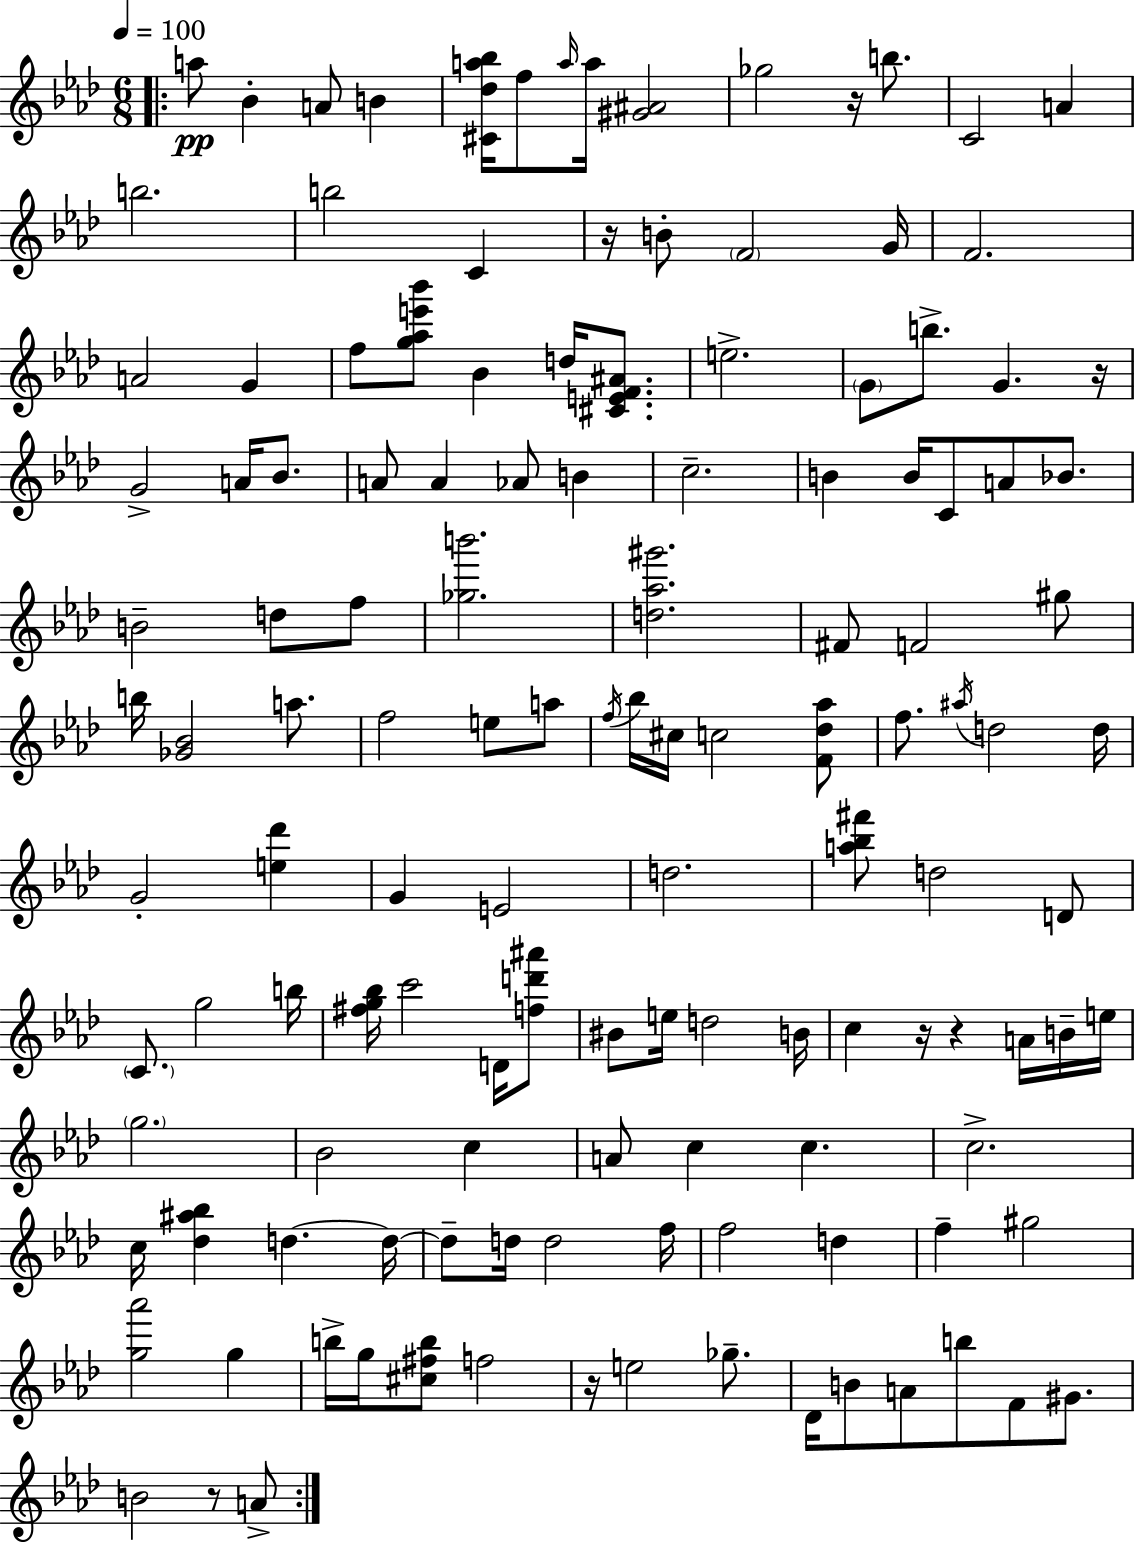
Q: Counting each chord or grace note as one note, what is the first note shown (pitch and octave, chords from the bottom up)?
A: A5